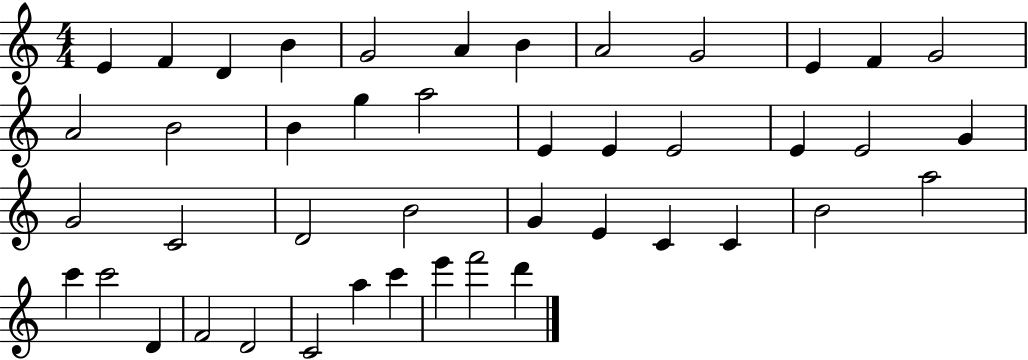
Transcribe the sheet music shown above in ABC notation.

X:1
T:
M:4/4
L:1/8
K:C
E2 F2 D2 B2 | G4 A2 B2 | A4 G4 | E2 F2 G4 |
A4 B4 | B2 g2 a4 | E2 E2 E4 | E2 E4 G2 |
G4 C4 | D4 B4 | G2 E2 C2 C2 | B4 a4 |
c'2 c'4 D2 | F4 D4 | C4 a2 c'2 | e'2 f'4 d'2 |]